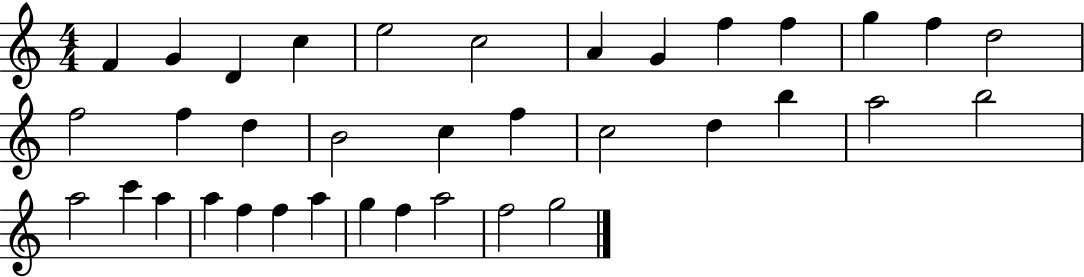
{
  \clef treble
  \numericTimeSignature
  \time 4/4
  \key c \major
  f'4 g'4 d'4 c''4 | e''2 c''2 | a'4 g'4 f''4 f''4 | g''4 f''4 d''2 | \break f''2 f''4 d''4 | b'2 c''4 f''4 | c''2 d''4 b''4 | a''2 b''2 | \break a''2 c'''4 a''4 | a''4 f''4 f''4 a''4 | g''4 f''4 a''2 | f''2 g''2 | \break \bar "|."
}